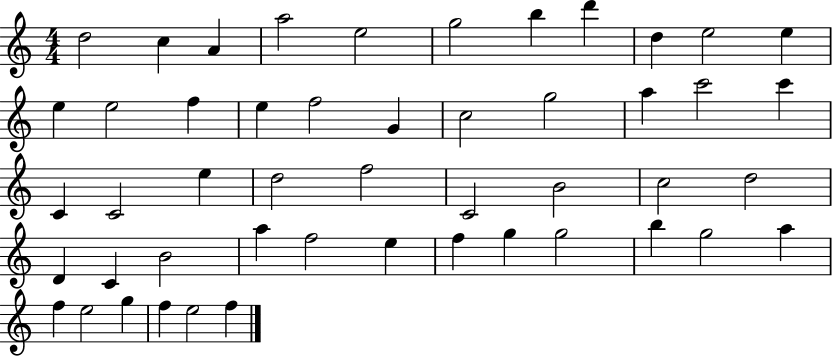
{
  \clef treble
  \numericTimeSignature
  \time 4/4
  \key c \major
  d''2 c''4 a'4 | a''2 e''2 | g''2 b''4 d'''4 | d''4 e''2 e''4 | \break e''4 e''2 f''4 | e''4 f''2 g'4 | c''2 g''2 | a''4 c'''2 c'''4 | \break c'4 c'2 e''4 | d''2 f''2 | c'2 b'2 | c''2 d''2 | \break d'4 c'4 b'2 | a''4 f''2 e''4 | f''4 g''4 g''2 | b''4 g''2 a''4 | \break f''4 e''2 g''4 | f''4 e''2 f''4 | \bar "|."
}